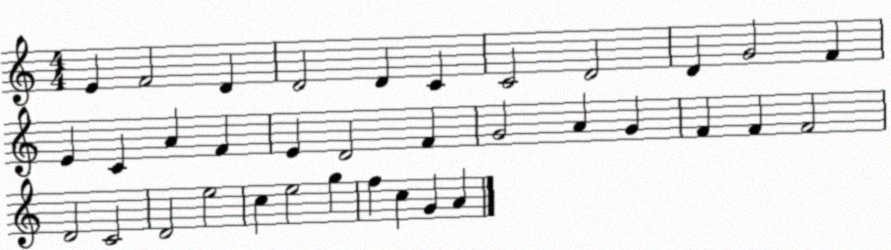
X:1
T:
M:4/4
L:1/8
K:C
E2 F4 D2 | D4 D2 C2 | C4 D4 | D2 G4 F2 |
E2 C2 A2 F2 | E2 D4 F2 | G4 A2 G2 | F2 F2 F4 |
D4 C4 | D4 e4 | c2 e4 g2 | f2 c2 G2 A2 |]